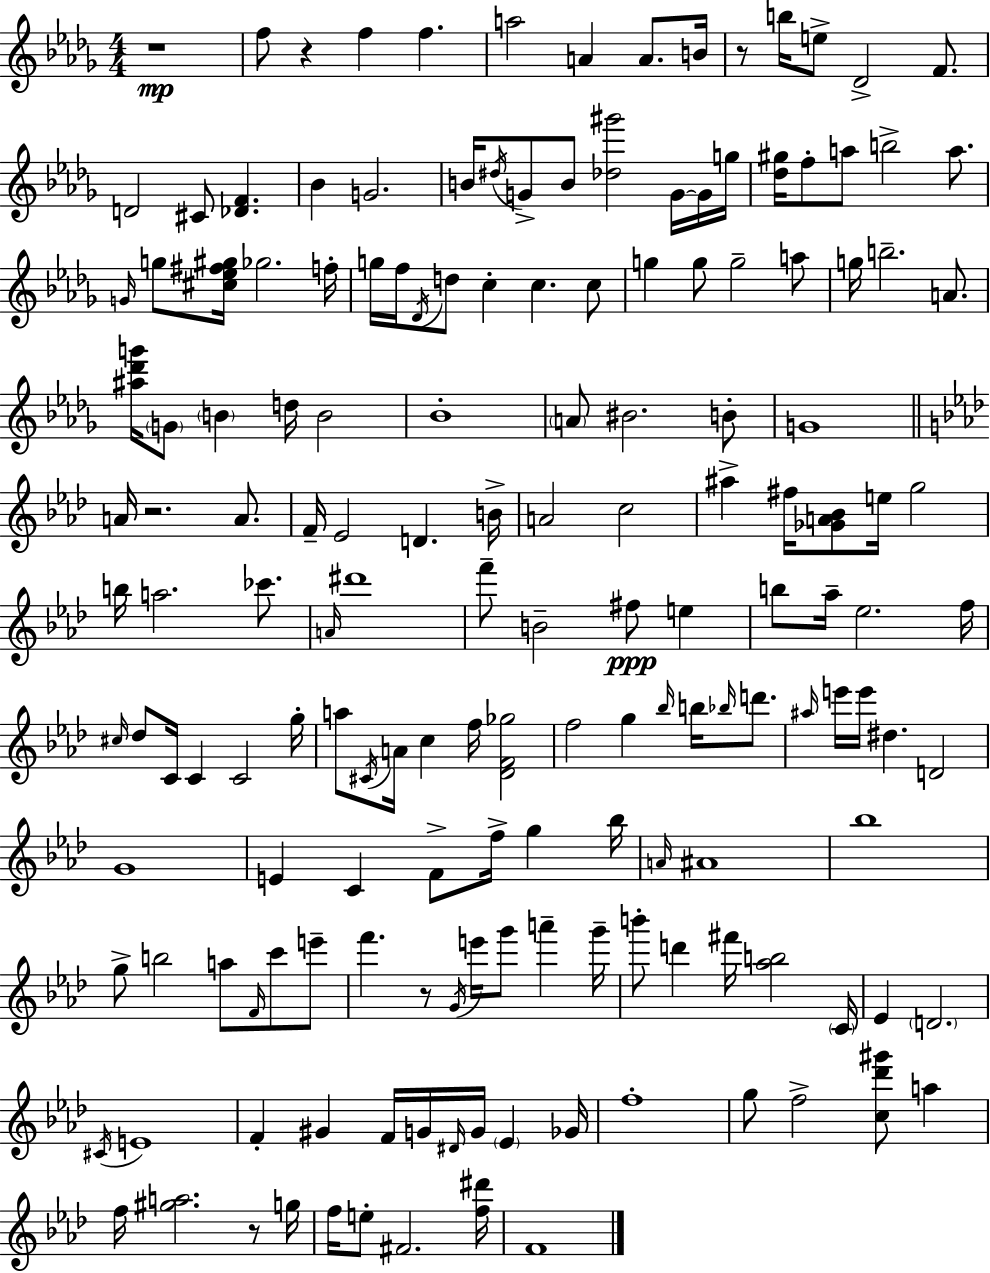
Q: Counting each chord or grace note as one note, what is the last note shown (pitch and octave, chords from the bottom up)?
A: F4